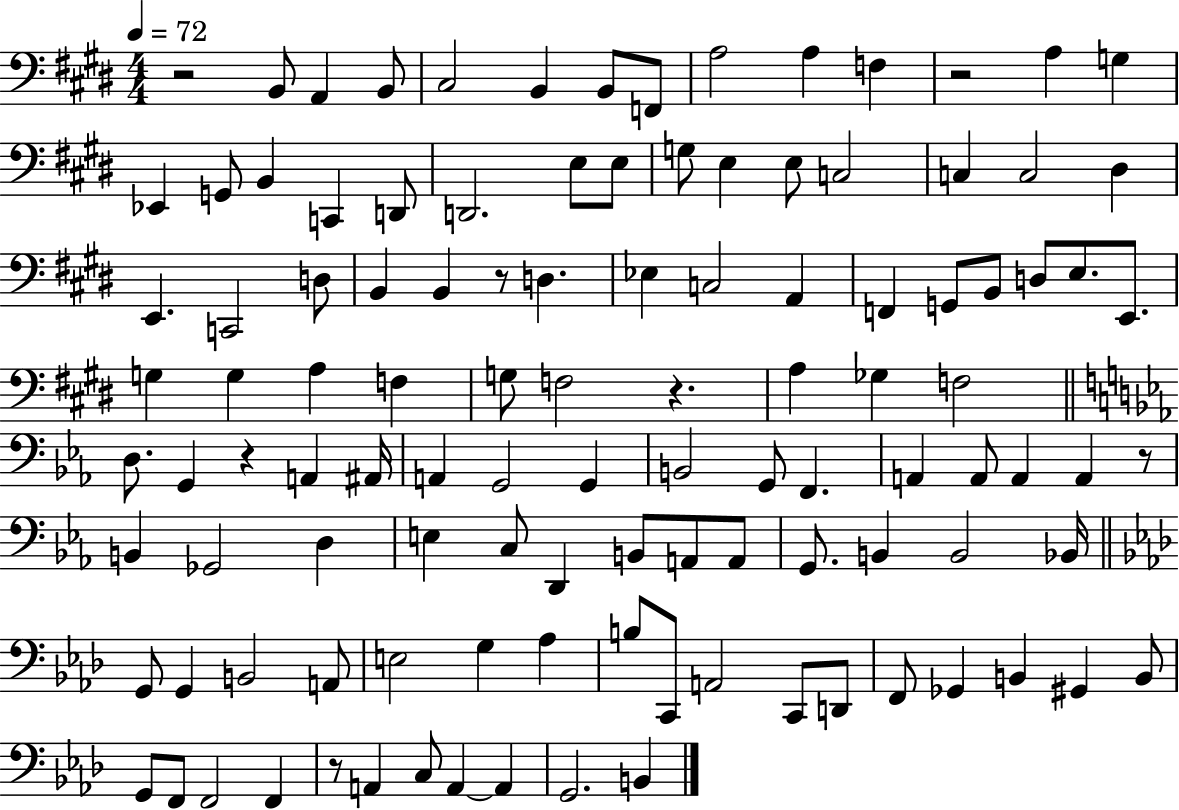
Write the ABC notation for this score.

X:1
T:
M:4/4
L:1/8
Q:1/4=72
K:E clef=bass
z4 B,, A,,2 B,, | C,4 B,,2 B,, =F,, | A,4 A,2 =F,2 | z4 A,2 =G,2 |
_E,,2 =G,, B,,2 =C,,2 =D,, | =D,,6 E, E, | =G, E,2 E, =C,4 | =C,2 =C,4 D,2 |
E,,3 =C,,4 =D, | B,,2 B,,2 z =D,3 | _E,2 =C,4 A,,2 | =F,,2 =G,, B,, =D, E,3/2 E,,3/2 |
=G,2 =G,2 A,2 =F,2 | =G, =F,4 z3 | A,2 _G,2 =F,4 ||
K:Eb clef=bass
D,3/2 G,,2 z2 =A,,2 ^A,,/2 | =A,,2 G,,4 G,,2 | =B,,4 G,, F,,3 | =A,,2 =A,, =A,,2 =A,,2 z |
=B,,2 _G,,4 D,2 | =E,2 C, D,,2 =B,, =A,, =A,, | G,,3/2 =B,,2 =B,,4 _B,,/2 ||
K:Ab clef=bass
G,, G,,2 =B,,4 =A,, | =E,4 G,2 A,2 | =B, C,, =A,,4 C,, =D,, | F,, _G,,2 =B,,2 ^G,,2 =B,, |
G,, F,, F,,4 F,,2 | z =A,,2 C, =A,,2- =A,,2 | G,,6 =B,,2 |]